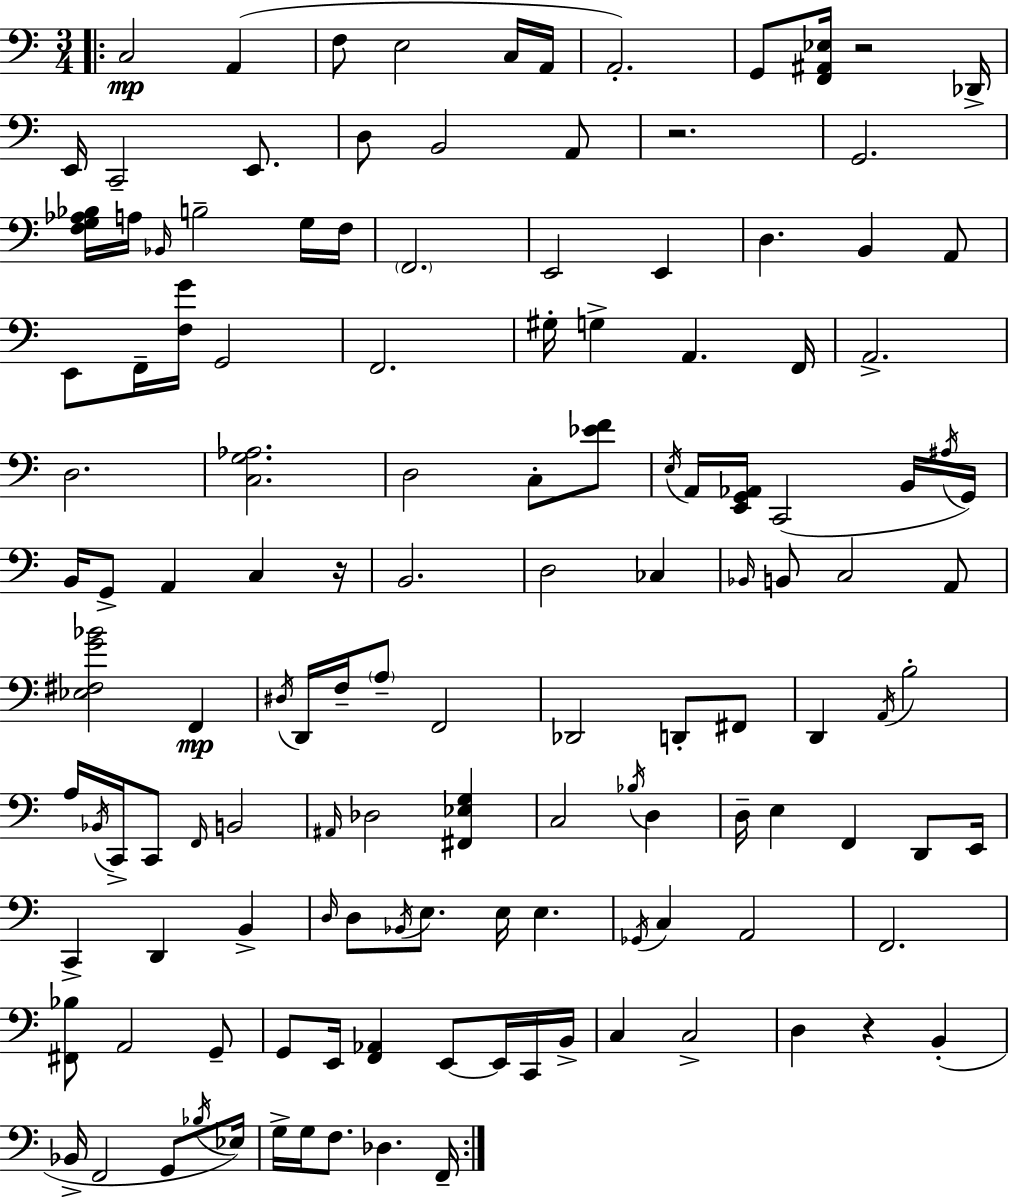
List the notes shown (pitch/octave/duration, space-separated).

C3/h A2/q F3/e E3/h C3/s A2/s A2/h. G2/e [F2,A#2,Eb3]/s R/h Db2/s E2/s C2/h E2/e. D3/e B2/h A2/e R/h. G2/h. [F3,G3,Ab3,Bb3]/s A3/s {Bb2/s} B3/h G3/s F3/s F2/h. E2/h E2/q D3/q. B2/q A2/e E2/e F2/s [F3,G4]/s G2/h F2/h. G#3/s G3/q A2/q. F2/s A2/h. D3/h. [C3,G3,Ab3]/h. D3/h C3/e [Eb4,F4]/e {E3/s} A2/s [E2,G2,Ab2]/s C2/h B2/s {A#3/s} G2/s B2/s G2/e A2/q C3/q R/s B2/h. D3/h Cb3/q {Bb2/s} B2/e C3/h A2/e [Eb3,F#3,G4,Bb4]/h F2/q {D#3/s} D2/s F3/s A3/e F2/h Db2/h D2/e F#2/e D2/q {A2/s} B3/h A3/s {Bb2/s} C2/s C2/e {F2/s} B2/h {A#2/s} Db3/h [F#2,Eb3,G3]/q C3/h {Bb3/s} D3/q D3/s E3/q F2/q D2/e E2/s C2/q D2/q B2/q {D3/s} D3/e {Bb2/s} E3/e. E3/s E3/q. {Gb2/s} C3/q A2/h F2/h. [F#2,Bb3]/e A2/h G2/e G2/e E2/s [F2,Ab2]/q E2/e E2/s C2/s B2/s C3/q C3/h D3/q R/q B2/q Bb2/s F2/h G2/e {Bb3/s} Eb3/s G3/s G3/s F3/e. Db3/q. F2/s